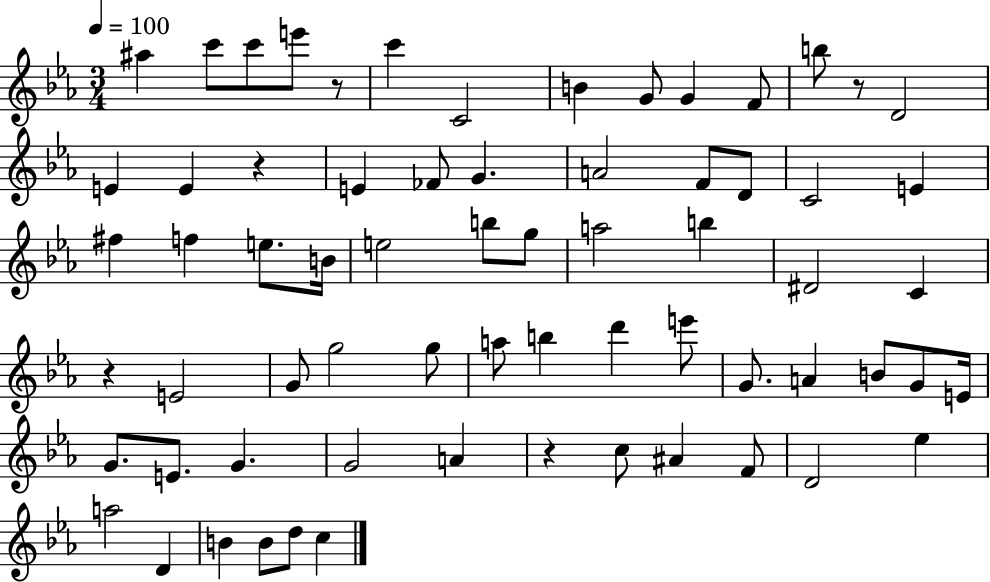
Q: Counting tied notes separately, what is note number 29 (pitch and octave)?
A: G5